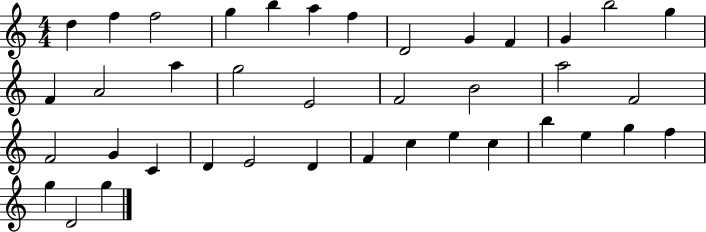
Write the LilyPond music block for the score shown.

{
  \clef treble
  \numericTimeSignature
  \time 4/4
  \key c \major
  d''4 f''4 f''2 | g''4 b''4 a''4 f''4 | d'2 g'4 f'4 | g'4 b''2 g''4 | \break f'4 a'2 a''4 | g''2 e'2 | f'2 b'2 | a''2 f'2 | \break f'2 g'4 c'4 | d'4 e'2 d'4 | f'4 c''4 e''4 c''4 | b''4 e''4 g''4 f''4 | \break g''4 d'2 g''4 | \bar "|."
}